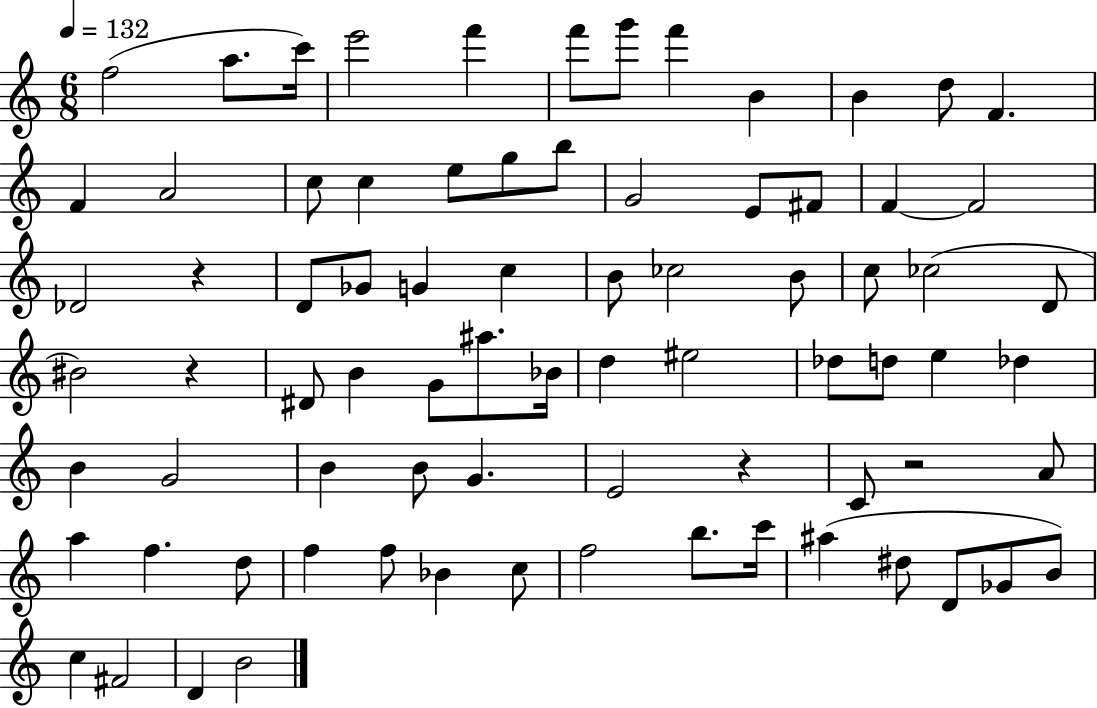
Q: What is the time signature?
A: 6/8